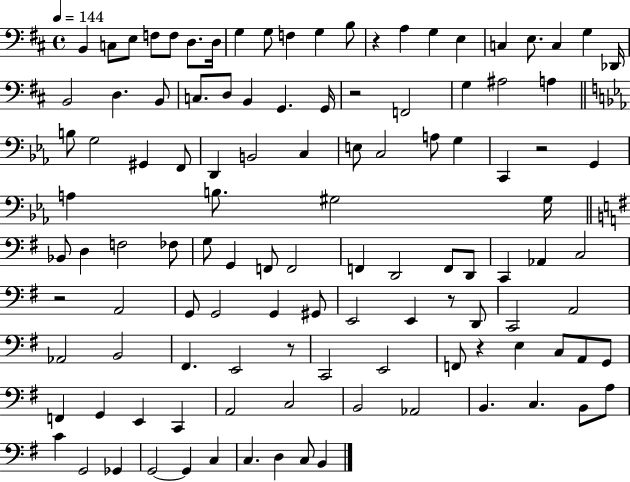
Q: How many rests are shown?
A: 7